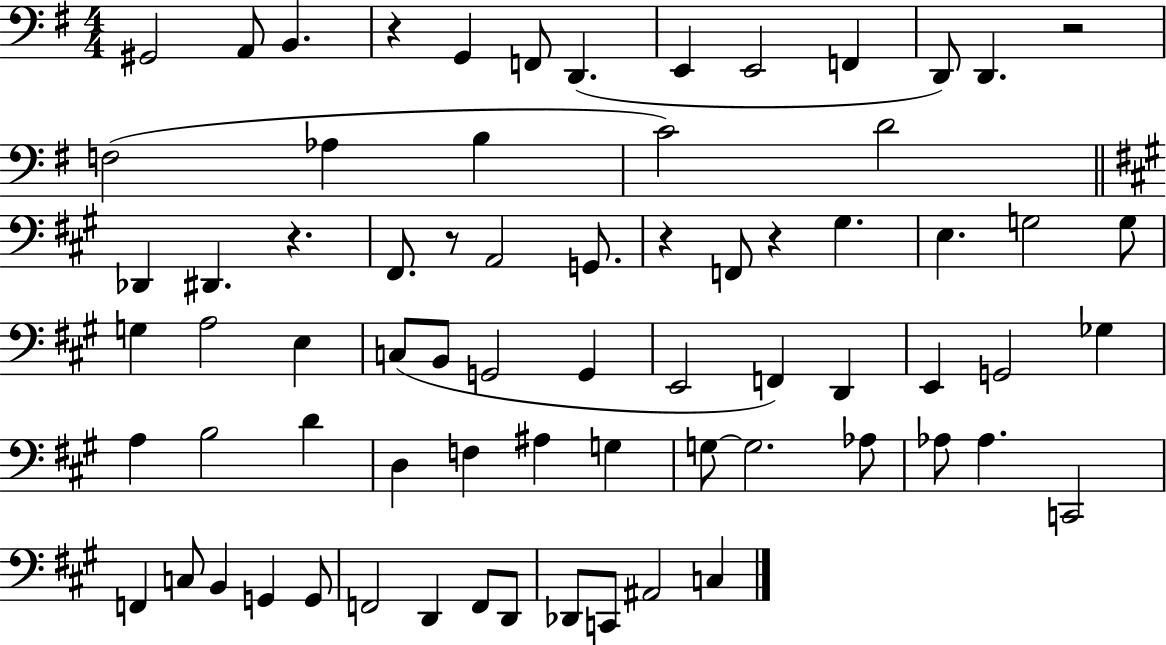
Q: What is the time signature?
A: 4/4